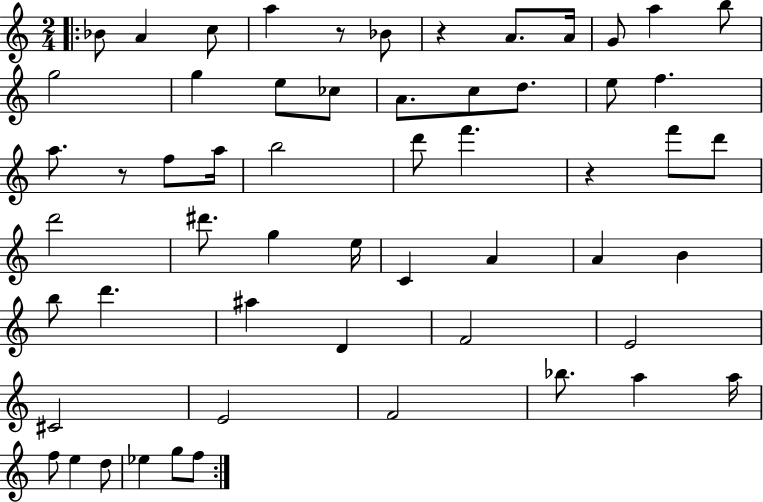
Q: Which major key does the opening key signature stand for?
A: C major